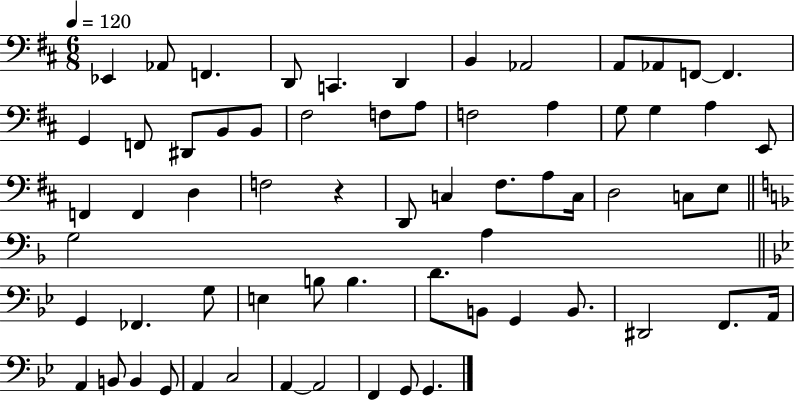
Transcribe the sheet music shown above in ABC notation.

X:1
T:
M:6/8
L:1/8
Q:1/4=120
K:D clef=bass
_E,,2 _A,, =F,,3 | D,, =C,,3 D,,2 | B,,2 _A,,4 | A,, _A,, =F,,- =F,,3 |
G,,2 =F,, ^D,, B,, B,, | F,4 =F, A, | =F,4 A,2 | G, G,2 A,2 E,, |
=F,,2 =F,,2 D,2 | =F,4 z2 | D,, =C,2 F,3/2 A, =C,/2 | D,4 =C, E, ||
K:F clef=bass
G,4 A,2 ||
K:Gm clef=bass
G,,2 _F,,3 G, | =E,2 =B, =B,3 | D3/2 =B,, G,,2 =B,,3/2 | ^D,,4 F,,3/2 A,,/2 |
A,,2 =B,, =B,,2 G,, | A,,2 C,4 | A,,2- A,,4 | F,,2 G,, G,,3 |]